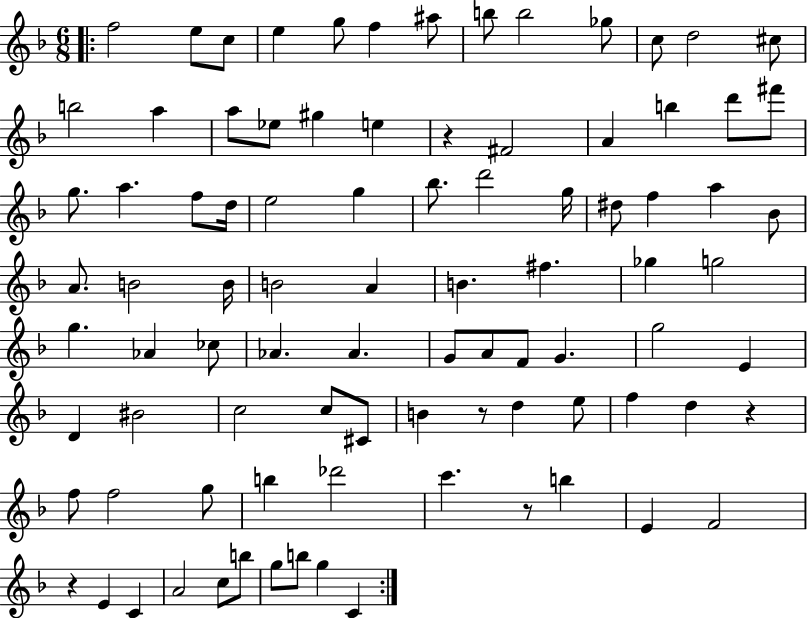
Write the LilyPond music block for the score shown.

{
  \clef treble
  \numericTimeSignature
  \time 6/8
  \key f \major
  \repeat volta 2 { \bar ".|:" f''2 e''8 c''8 | e''4 g''8 f''4 ais''8 | b''8 b''2 ges''8 | c''8 d''2 cis''8 | \break b''2 a''4 | a''8 ees''8 gis''4 e''4 | r4 fis'2 | a'4 b''4 d'''8 fis'''8 | \break g''8. a''4. f''8 d''16 | e''2 g''4 | bes''8. d'''2 g''16 | dis''8 f''4 a''4 bes'8 | \break a'8. b'2 b'16 | b'2 a'4 | b'4. fis''4. | ges''4 g''2 | \break g''4. aes'4 ces''8 | aes'4. aes'4. | g'8 a'8 f'8 g'4. | g''2 e'4 | \break d'4 bis'2 | c''2 c''8 cis'8 | b'4 r8 d''4 e''8 | f''4 d''4 r4 | \break f''8 f''2 g''8 | b''4 des'''2 | c'''4. r8 b''4 | e'4 f'2 | \break r4 e'4 c'4 | a'2 c''8 b''8 | g''8 b''8 g''4 c'4 | }
}